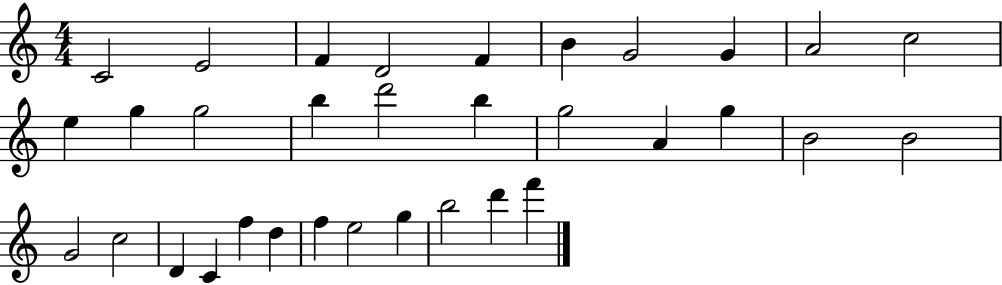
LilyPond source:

{
  \clef treble
  \numericTimeSignature
  \time 4/4
  \key c \major
  c'2 e'2 | f'4 d'2 f'4 | b'4 g'2 g'4 | a'2 c''2 | \break e''4 g''4 g''2 | b''4 d'''2 b''4 | g''2 a'4 g''4 | b'2 b'2 | \break g'2 c''2 | d'4 c'4 f''4 d''4 | f''4 e''2 g''4 | b''2 d'''4 f'''4 | \break \bar "|."
}